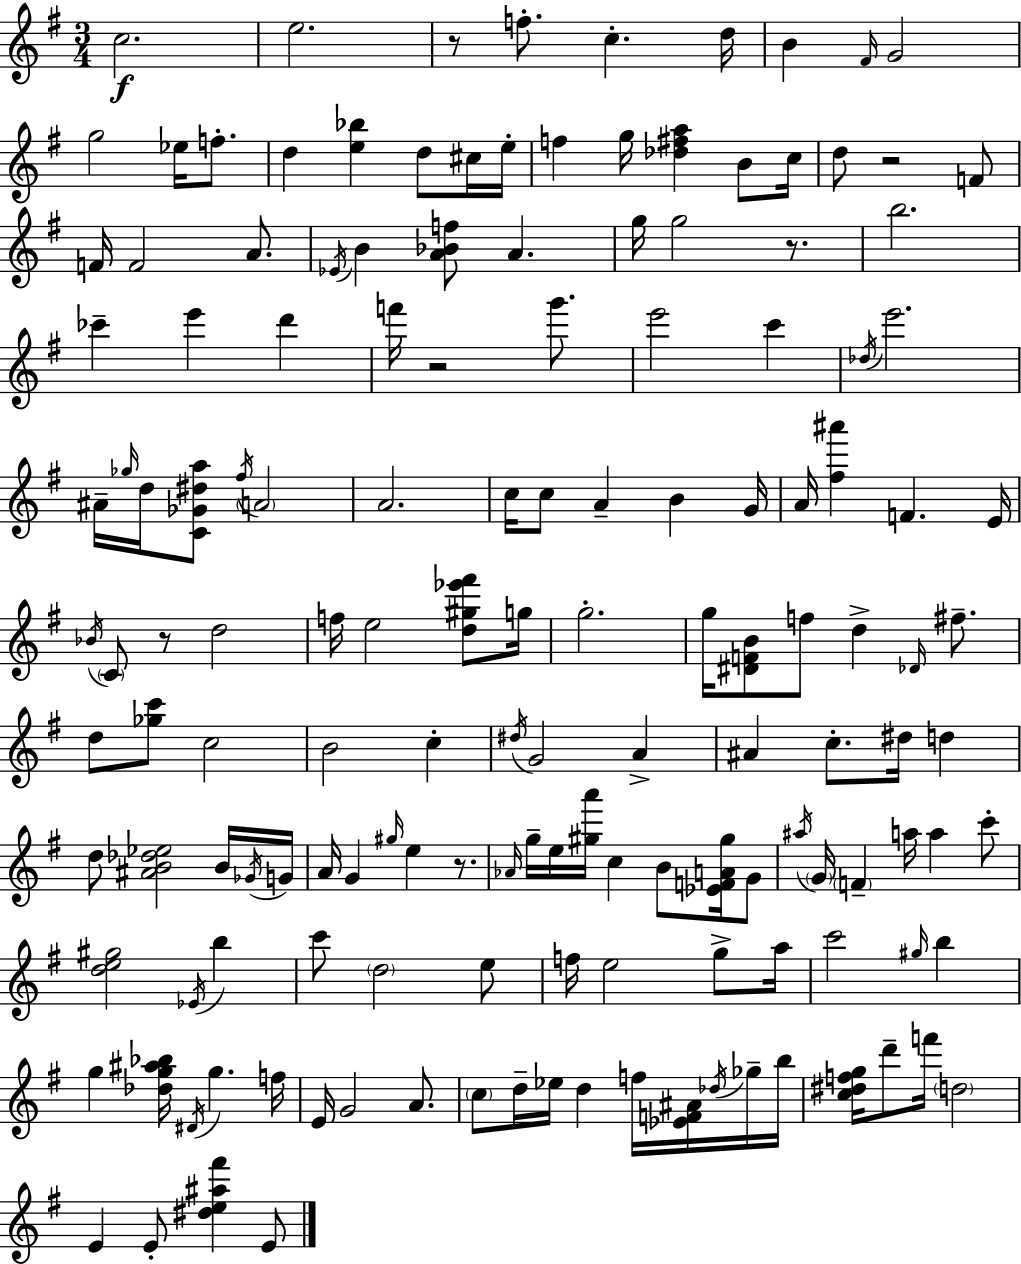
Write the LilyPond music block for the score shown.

{
  \clef treble
  \numericTimeSignature
  \time 3/4
  \key e \minor
  c''2.\f | e''2. | r8 f''8.-. c''4.-. d''16 | b'4 \grace { fis'16 } g'2 | \break g''2 ees''16 f''8.-. | d''4 <e'' bes''>4 d''8 cis''16 e''16-. | f''4 g''16 <des'' fis'' a''>4 b'8 c''16 | d''8 r2 f'8 | \break f'16 f'2 a'8. | \acciaccatura { ees'16 } b'4 <a' bes' f''>8 a'4. | g''16 g''2 r8. | b''2. | \break ces'''4-- e'''4 d'''4 | f'''16 r2 g'''8. | e'''2 c'''4 | \acciaccatura { des''16 } e'''2. | \break ais'16-- \grace { ges''16 } d''16 <c' ges' dis'' a''>8 \acciaccatura { fis''16 } \parenthesize a'2 | a'2. | c''16 c''8 a'4-- b'4 g'16 | a'16 <fis'' ais'''>4 f'4. e'16 | \break \acciaccatura { bes'16 } \parenthesize c'8 r8 d''2 | f''16 e''2 <d'' gis'' ees''' fis'''>8 g''16 | g''2.-. | g''16 <dis' f' b'>8 f''8 d''4-> \grace { des'16 } fis''8.-- | \break d''8 <ges'' c'''>8 c''2 | b'2 c''4-. | \acciaccatura { dis''16 } g'2 a'4-> | ais'4 c''8.-. dis''16 d''4 | \break d''8 <ais' b' des'' ees''>2 b'16 \acciaccatura { ges'16 } g'16 | a'16 g'4 \grace { gis''16 } e''4 r8. | \grace { aes'16 } g''16-- e''16 <gis'' a'''>16 c''4 b'8 <ees' f' a' gis''>16 g'8 | \acciaccatura { ais''16 } \parenthesize g'16 \parenthesize f'4-- a''16 a''4 c'''8-. | \break <d'' e'' gis''>2 \acciaccatura { ees'16 } b''4 | c'''8 \parenthesize d''2 e''8 | f''16 e''2 g''8-> a''16 | c'''2 \grace { gis''16 } b''4 | \break g''4 <des'' g'' ais'' bes''>16 \acciaccatura { dis'16 } g''4. f''16 | e'16 g'2 a'8. | \parenthesize c''8 d''16-- ees''16 d''4 f''16 <ees' f' ais'>16 \acciaccatura { des''16 } ges''16-- b''16 | <c'' dis'' f'' g''>16 d'''8-- f'''16 \parenthesize d''2 | \break e'4 e'8-. <dis'' e'' ais'' fis'''>4 e'8 | \bar "|."
}